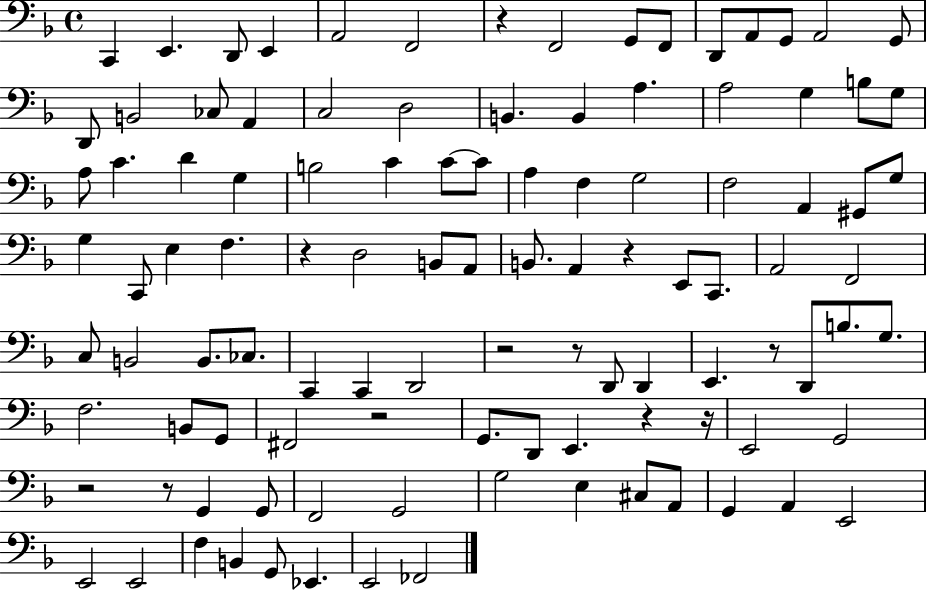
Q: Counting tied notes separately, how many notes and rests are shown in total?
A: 107